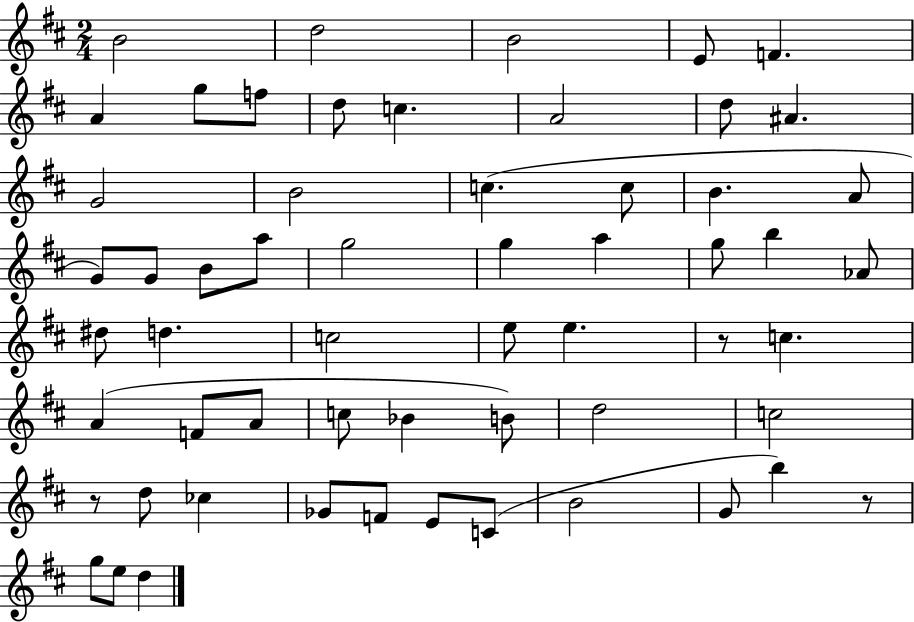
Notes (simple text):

B4/h D5/h B4/h E4/e F4/q. A4/q G5/e F5/e D5/e C5/q. A4/h D5/e A#4/q. G4/h B4/h C5/q. C5/e B4/q. A4/e G4/e G4/e B4/e A5/e G5/h G5/q A5/q G5/e B5/q Ab4/e D#5/e D5/q. C5/h E5/e E5/q. R/e C5/q. A4/q F4/e A4/e C5/e Bb4/q B4/e D5/h C5/h R/e D5/e Cb5/q Gb4/e F4/e E4/e C4/e B4/h G4/e B5/q R/e G5/e E5/e D5/q